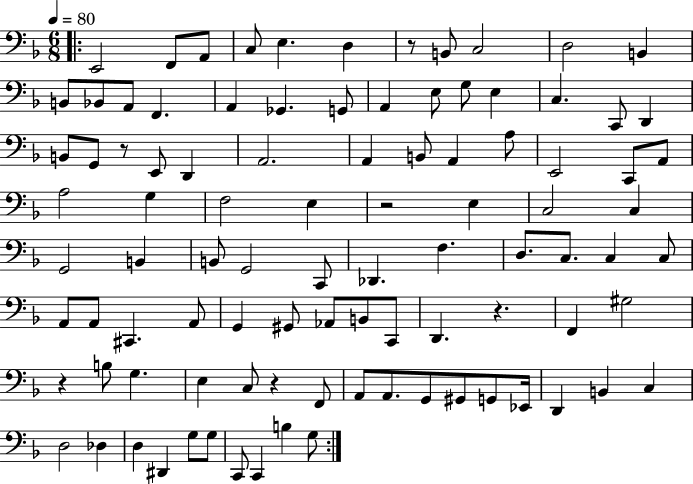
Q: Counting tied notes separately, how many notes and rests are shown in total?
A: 96